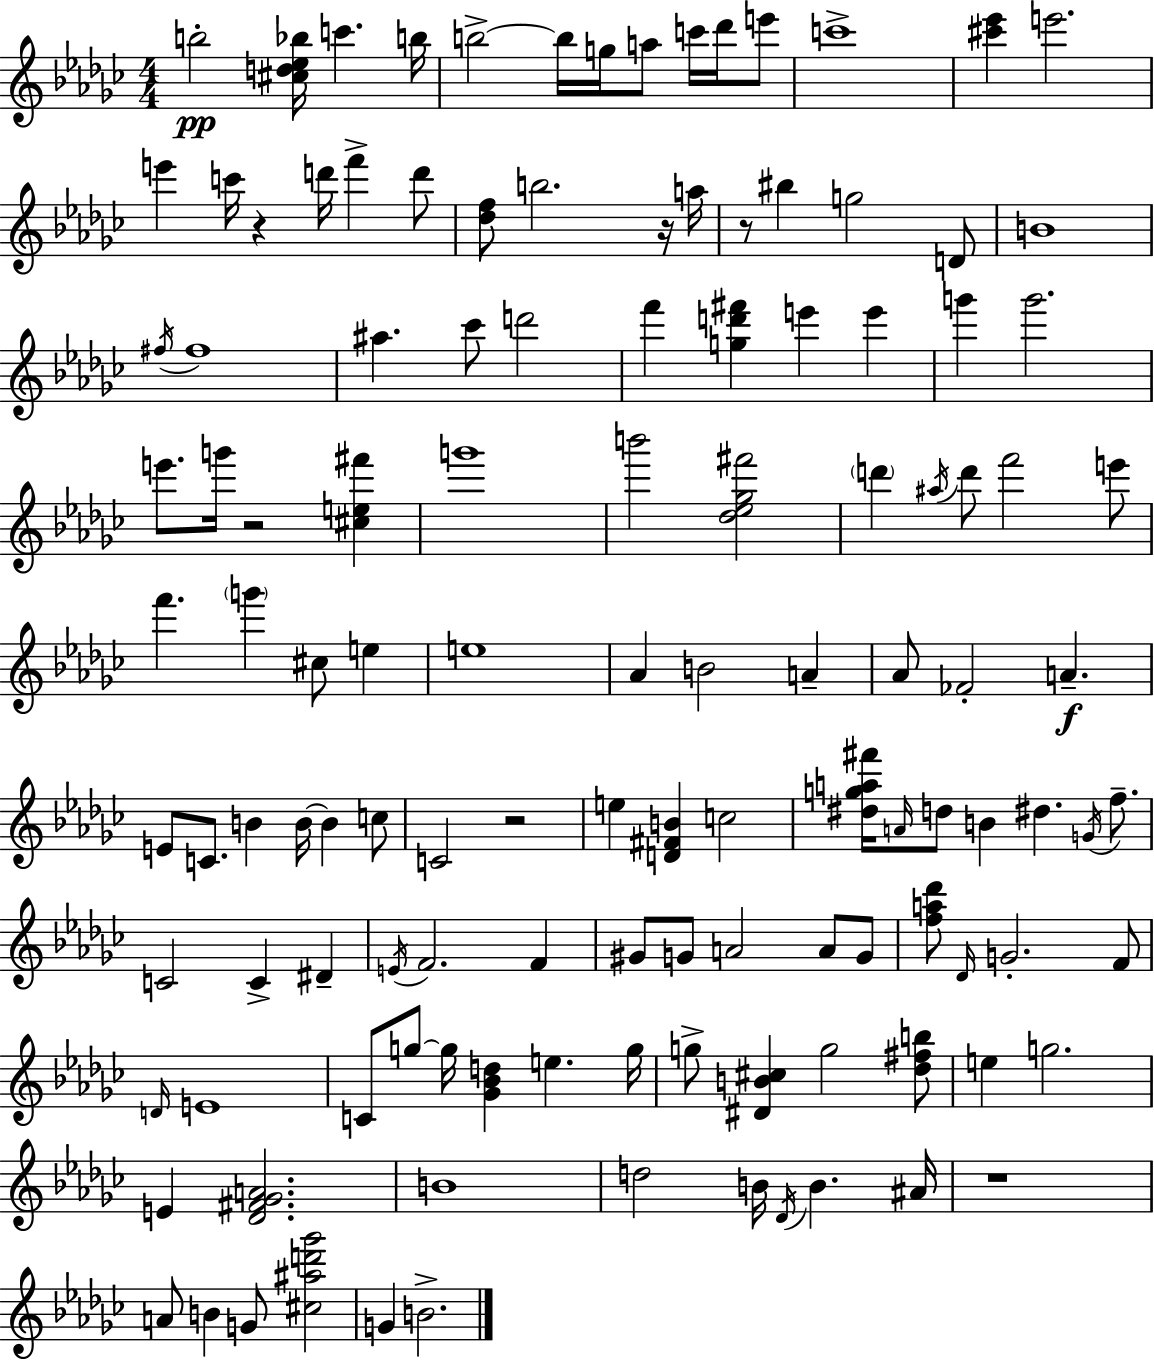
B5/h [C#5,D5,Eb5,Bb5]/s C6/q. B5/s B5/h B5/s G5/s A5/e C6/s Db6/s E6/e C6/w [C#6,Eb6]/q E6/h. E6/q C6/s R/q D6/s F6/q D6/e [Db5,F5]/e B5/h. R/s A5/s R/e B#5/q G5/h D4/e B4/w {F#5/s} F#5/w A#5/q. Cb6/e D6/h F6/q [G5,D6,F#6]/q E6/q E6/q G6/q G6/h. E6/e. G6/s R/h [C#5,E5,F#6]/q G6/w B6/h [Db5,Eb5,Gb5,F#6]/h D6/q {A#5/s} D6/e F6/h E6/e F6/q. G6/q C#5/e E5/q E5/w Ab4/q B4/h A4/q Ab4/e Fb4/h A4/q. E4/e C4/e. B4/q B4/s B4/q C5/e C4/h R/h E5/q [D4,F#4,B4]/q C5/h [D#5,G5,A5,F#6]/s {A4/s} D5/e B4/q D#5/q. {G4/s} F5/e. C4/h C4/q D#4/q {E4/s} F4/h. F4/q G#4/e G4/e A4/h A4/e G4/e [F5,A5,Db6]/e {Db4/s} G4/h. F4/e {D4/s} E4/w C4/e G5/e G5/s [Gb4,Bb4,D5]/q E5/q. G5/s G5/e [D#4,B4,C#5]/q G5/h [Db5,F#5,B5]/e E5/q G5/h. E4/q [Db4,F#4,Gb4,A4]/h. B4/w D5/h B4/s {Db4/s} B4/q. A#4/s R/w A4/e B4/q G4/e [C#5,A#5,D6,Gb6]/h G4/q B4/h.